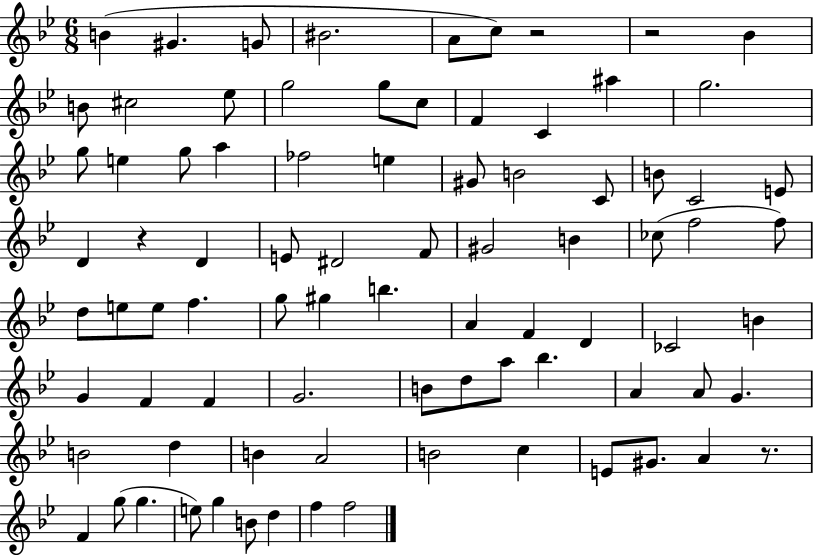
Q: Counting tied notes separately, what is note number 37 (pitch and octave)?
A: Cb5